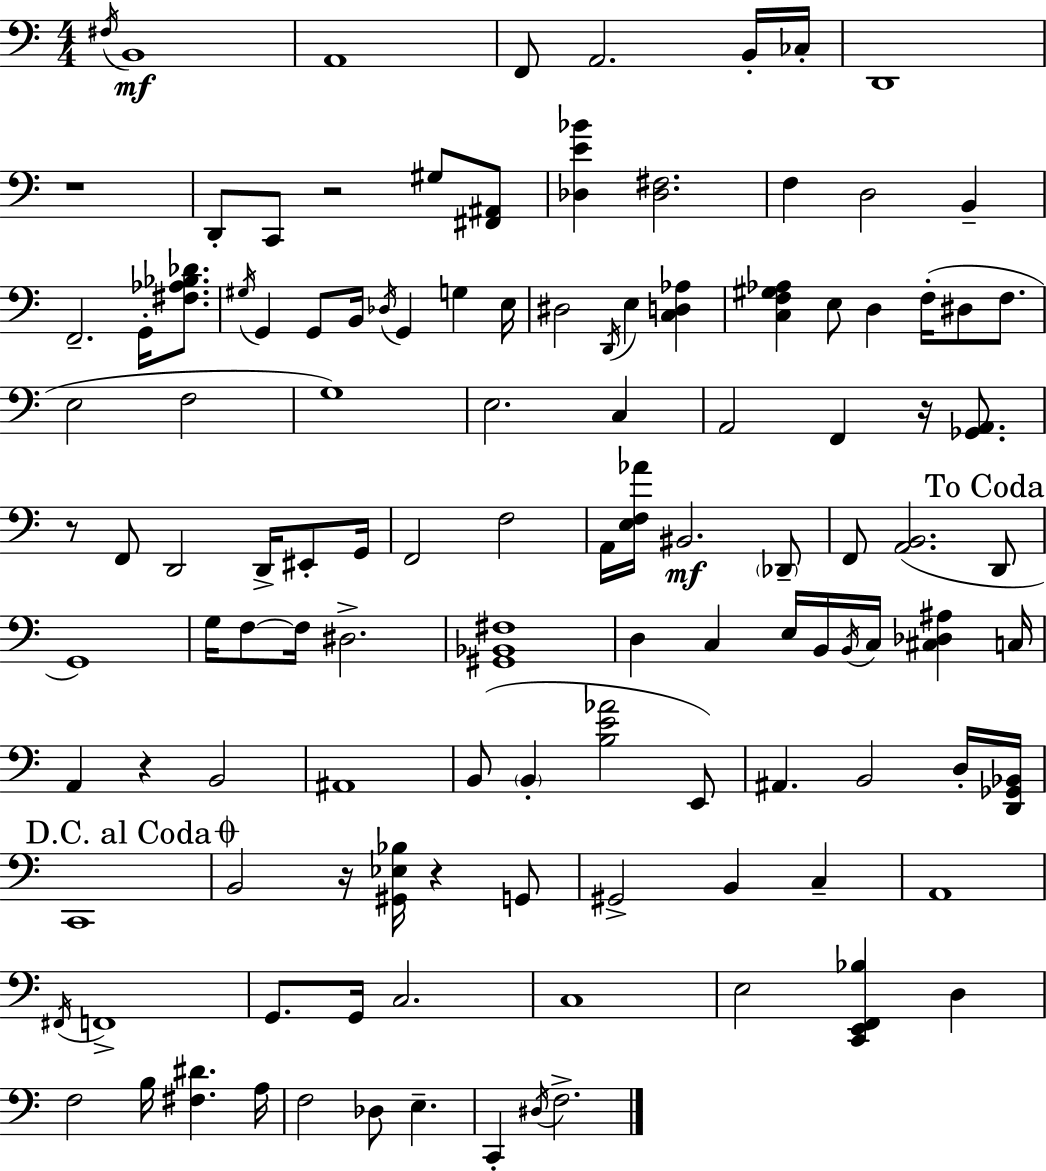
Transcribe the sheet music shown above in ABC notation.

X:1
T:
M:4/4
L:1/8
K:Am clef=bass
{/^F,/2} !mf!B,,8 | A,,8 | F,, A,,6 .B,,/2 ._C,/2 | D,,8 |
z8 | .D,, C,, z4 ^G, [^F,,^A,,] | [_D,E_B]2 [_D,^F,]6 | F,2 D,4 !tenuto!B,,2 |
!tenuto!F,,6 .G,,/2 [^F,_A,_B,_D]3/2 | {/^G,/2} =G,,2 =G,, B,,/2 {/_D,/2} =G,,2 =G,2 E,/2 | ^D,4 {/=D,,/2} E,2 [C,=D,_A,]2 | [C,F,^G,_A,]2 E, D,2 (.F,/2 ^D, F,3/2 |
E,4 F,4 | G,8) | E,6 C,2 | A,,4 F,,2 z/2 [_G,,A,,]3/2 |
z F,, D,,4 !accent!D,,/2 .^E,, G,,/2 | F,,4 F,4 | A,,/2 [E,F,_A]/2 !mf!^B,,6 !tenuto!_D,, | F,, ([A,,B,,]6 D,, "^To Coda"|
G,,8) | G,/2 F,- F,/2 !accent!^D,6 | [^G,,_B,,^F,]8 | D,2 C,2 E,/2 B,,/2 {/B,,/2} C,/2 [^C,_D,^A,]2 =C,/2 |
A,,2 z2 B,,4 | ^A,,8 | (B,, .B,,2 [B,E_A]4 E,,) | ^A,,3 B,,4 .D,/2 [D,,_G,,_B,,]/2 |
C,,8 "^D.C. al Coda"| !coda!B,,4 z/2 [^G,,_E,_B,]/2 z2 =G,, | !accent!^G,,4 B,,2 !tenuto!C,2 | A,,8 |
{/^F,,/2} !accent!=F,,8 | G,,3/2 G,,/2 C,6 | C,8 | E,4 [C,,E,,F,,_B,]2 D,2 |
F,4 B,/2 [^F,^D]3 A,/2 | F,4 _D, !tenuto!E,3 | .C,,2 {/^D,/2} !accent!F,6 |]